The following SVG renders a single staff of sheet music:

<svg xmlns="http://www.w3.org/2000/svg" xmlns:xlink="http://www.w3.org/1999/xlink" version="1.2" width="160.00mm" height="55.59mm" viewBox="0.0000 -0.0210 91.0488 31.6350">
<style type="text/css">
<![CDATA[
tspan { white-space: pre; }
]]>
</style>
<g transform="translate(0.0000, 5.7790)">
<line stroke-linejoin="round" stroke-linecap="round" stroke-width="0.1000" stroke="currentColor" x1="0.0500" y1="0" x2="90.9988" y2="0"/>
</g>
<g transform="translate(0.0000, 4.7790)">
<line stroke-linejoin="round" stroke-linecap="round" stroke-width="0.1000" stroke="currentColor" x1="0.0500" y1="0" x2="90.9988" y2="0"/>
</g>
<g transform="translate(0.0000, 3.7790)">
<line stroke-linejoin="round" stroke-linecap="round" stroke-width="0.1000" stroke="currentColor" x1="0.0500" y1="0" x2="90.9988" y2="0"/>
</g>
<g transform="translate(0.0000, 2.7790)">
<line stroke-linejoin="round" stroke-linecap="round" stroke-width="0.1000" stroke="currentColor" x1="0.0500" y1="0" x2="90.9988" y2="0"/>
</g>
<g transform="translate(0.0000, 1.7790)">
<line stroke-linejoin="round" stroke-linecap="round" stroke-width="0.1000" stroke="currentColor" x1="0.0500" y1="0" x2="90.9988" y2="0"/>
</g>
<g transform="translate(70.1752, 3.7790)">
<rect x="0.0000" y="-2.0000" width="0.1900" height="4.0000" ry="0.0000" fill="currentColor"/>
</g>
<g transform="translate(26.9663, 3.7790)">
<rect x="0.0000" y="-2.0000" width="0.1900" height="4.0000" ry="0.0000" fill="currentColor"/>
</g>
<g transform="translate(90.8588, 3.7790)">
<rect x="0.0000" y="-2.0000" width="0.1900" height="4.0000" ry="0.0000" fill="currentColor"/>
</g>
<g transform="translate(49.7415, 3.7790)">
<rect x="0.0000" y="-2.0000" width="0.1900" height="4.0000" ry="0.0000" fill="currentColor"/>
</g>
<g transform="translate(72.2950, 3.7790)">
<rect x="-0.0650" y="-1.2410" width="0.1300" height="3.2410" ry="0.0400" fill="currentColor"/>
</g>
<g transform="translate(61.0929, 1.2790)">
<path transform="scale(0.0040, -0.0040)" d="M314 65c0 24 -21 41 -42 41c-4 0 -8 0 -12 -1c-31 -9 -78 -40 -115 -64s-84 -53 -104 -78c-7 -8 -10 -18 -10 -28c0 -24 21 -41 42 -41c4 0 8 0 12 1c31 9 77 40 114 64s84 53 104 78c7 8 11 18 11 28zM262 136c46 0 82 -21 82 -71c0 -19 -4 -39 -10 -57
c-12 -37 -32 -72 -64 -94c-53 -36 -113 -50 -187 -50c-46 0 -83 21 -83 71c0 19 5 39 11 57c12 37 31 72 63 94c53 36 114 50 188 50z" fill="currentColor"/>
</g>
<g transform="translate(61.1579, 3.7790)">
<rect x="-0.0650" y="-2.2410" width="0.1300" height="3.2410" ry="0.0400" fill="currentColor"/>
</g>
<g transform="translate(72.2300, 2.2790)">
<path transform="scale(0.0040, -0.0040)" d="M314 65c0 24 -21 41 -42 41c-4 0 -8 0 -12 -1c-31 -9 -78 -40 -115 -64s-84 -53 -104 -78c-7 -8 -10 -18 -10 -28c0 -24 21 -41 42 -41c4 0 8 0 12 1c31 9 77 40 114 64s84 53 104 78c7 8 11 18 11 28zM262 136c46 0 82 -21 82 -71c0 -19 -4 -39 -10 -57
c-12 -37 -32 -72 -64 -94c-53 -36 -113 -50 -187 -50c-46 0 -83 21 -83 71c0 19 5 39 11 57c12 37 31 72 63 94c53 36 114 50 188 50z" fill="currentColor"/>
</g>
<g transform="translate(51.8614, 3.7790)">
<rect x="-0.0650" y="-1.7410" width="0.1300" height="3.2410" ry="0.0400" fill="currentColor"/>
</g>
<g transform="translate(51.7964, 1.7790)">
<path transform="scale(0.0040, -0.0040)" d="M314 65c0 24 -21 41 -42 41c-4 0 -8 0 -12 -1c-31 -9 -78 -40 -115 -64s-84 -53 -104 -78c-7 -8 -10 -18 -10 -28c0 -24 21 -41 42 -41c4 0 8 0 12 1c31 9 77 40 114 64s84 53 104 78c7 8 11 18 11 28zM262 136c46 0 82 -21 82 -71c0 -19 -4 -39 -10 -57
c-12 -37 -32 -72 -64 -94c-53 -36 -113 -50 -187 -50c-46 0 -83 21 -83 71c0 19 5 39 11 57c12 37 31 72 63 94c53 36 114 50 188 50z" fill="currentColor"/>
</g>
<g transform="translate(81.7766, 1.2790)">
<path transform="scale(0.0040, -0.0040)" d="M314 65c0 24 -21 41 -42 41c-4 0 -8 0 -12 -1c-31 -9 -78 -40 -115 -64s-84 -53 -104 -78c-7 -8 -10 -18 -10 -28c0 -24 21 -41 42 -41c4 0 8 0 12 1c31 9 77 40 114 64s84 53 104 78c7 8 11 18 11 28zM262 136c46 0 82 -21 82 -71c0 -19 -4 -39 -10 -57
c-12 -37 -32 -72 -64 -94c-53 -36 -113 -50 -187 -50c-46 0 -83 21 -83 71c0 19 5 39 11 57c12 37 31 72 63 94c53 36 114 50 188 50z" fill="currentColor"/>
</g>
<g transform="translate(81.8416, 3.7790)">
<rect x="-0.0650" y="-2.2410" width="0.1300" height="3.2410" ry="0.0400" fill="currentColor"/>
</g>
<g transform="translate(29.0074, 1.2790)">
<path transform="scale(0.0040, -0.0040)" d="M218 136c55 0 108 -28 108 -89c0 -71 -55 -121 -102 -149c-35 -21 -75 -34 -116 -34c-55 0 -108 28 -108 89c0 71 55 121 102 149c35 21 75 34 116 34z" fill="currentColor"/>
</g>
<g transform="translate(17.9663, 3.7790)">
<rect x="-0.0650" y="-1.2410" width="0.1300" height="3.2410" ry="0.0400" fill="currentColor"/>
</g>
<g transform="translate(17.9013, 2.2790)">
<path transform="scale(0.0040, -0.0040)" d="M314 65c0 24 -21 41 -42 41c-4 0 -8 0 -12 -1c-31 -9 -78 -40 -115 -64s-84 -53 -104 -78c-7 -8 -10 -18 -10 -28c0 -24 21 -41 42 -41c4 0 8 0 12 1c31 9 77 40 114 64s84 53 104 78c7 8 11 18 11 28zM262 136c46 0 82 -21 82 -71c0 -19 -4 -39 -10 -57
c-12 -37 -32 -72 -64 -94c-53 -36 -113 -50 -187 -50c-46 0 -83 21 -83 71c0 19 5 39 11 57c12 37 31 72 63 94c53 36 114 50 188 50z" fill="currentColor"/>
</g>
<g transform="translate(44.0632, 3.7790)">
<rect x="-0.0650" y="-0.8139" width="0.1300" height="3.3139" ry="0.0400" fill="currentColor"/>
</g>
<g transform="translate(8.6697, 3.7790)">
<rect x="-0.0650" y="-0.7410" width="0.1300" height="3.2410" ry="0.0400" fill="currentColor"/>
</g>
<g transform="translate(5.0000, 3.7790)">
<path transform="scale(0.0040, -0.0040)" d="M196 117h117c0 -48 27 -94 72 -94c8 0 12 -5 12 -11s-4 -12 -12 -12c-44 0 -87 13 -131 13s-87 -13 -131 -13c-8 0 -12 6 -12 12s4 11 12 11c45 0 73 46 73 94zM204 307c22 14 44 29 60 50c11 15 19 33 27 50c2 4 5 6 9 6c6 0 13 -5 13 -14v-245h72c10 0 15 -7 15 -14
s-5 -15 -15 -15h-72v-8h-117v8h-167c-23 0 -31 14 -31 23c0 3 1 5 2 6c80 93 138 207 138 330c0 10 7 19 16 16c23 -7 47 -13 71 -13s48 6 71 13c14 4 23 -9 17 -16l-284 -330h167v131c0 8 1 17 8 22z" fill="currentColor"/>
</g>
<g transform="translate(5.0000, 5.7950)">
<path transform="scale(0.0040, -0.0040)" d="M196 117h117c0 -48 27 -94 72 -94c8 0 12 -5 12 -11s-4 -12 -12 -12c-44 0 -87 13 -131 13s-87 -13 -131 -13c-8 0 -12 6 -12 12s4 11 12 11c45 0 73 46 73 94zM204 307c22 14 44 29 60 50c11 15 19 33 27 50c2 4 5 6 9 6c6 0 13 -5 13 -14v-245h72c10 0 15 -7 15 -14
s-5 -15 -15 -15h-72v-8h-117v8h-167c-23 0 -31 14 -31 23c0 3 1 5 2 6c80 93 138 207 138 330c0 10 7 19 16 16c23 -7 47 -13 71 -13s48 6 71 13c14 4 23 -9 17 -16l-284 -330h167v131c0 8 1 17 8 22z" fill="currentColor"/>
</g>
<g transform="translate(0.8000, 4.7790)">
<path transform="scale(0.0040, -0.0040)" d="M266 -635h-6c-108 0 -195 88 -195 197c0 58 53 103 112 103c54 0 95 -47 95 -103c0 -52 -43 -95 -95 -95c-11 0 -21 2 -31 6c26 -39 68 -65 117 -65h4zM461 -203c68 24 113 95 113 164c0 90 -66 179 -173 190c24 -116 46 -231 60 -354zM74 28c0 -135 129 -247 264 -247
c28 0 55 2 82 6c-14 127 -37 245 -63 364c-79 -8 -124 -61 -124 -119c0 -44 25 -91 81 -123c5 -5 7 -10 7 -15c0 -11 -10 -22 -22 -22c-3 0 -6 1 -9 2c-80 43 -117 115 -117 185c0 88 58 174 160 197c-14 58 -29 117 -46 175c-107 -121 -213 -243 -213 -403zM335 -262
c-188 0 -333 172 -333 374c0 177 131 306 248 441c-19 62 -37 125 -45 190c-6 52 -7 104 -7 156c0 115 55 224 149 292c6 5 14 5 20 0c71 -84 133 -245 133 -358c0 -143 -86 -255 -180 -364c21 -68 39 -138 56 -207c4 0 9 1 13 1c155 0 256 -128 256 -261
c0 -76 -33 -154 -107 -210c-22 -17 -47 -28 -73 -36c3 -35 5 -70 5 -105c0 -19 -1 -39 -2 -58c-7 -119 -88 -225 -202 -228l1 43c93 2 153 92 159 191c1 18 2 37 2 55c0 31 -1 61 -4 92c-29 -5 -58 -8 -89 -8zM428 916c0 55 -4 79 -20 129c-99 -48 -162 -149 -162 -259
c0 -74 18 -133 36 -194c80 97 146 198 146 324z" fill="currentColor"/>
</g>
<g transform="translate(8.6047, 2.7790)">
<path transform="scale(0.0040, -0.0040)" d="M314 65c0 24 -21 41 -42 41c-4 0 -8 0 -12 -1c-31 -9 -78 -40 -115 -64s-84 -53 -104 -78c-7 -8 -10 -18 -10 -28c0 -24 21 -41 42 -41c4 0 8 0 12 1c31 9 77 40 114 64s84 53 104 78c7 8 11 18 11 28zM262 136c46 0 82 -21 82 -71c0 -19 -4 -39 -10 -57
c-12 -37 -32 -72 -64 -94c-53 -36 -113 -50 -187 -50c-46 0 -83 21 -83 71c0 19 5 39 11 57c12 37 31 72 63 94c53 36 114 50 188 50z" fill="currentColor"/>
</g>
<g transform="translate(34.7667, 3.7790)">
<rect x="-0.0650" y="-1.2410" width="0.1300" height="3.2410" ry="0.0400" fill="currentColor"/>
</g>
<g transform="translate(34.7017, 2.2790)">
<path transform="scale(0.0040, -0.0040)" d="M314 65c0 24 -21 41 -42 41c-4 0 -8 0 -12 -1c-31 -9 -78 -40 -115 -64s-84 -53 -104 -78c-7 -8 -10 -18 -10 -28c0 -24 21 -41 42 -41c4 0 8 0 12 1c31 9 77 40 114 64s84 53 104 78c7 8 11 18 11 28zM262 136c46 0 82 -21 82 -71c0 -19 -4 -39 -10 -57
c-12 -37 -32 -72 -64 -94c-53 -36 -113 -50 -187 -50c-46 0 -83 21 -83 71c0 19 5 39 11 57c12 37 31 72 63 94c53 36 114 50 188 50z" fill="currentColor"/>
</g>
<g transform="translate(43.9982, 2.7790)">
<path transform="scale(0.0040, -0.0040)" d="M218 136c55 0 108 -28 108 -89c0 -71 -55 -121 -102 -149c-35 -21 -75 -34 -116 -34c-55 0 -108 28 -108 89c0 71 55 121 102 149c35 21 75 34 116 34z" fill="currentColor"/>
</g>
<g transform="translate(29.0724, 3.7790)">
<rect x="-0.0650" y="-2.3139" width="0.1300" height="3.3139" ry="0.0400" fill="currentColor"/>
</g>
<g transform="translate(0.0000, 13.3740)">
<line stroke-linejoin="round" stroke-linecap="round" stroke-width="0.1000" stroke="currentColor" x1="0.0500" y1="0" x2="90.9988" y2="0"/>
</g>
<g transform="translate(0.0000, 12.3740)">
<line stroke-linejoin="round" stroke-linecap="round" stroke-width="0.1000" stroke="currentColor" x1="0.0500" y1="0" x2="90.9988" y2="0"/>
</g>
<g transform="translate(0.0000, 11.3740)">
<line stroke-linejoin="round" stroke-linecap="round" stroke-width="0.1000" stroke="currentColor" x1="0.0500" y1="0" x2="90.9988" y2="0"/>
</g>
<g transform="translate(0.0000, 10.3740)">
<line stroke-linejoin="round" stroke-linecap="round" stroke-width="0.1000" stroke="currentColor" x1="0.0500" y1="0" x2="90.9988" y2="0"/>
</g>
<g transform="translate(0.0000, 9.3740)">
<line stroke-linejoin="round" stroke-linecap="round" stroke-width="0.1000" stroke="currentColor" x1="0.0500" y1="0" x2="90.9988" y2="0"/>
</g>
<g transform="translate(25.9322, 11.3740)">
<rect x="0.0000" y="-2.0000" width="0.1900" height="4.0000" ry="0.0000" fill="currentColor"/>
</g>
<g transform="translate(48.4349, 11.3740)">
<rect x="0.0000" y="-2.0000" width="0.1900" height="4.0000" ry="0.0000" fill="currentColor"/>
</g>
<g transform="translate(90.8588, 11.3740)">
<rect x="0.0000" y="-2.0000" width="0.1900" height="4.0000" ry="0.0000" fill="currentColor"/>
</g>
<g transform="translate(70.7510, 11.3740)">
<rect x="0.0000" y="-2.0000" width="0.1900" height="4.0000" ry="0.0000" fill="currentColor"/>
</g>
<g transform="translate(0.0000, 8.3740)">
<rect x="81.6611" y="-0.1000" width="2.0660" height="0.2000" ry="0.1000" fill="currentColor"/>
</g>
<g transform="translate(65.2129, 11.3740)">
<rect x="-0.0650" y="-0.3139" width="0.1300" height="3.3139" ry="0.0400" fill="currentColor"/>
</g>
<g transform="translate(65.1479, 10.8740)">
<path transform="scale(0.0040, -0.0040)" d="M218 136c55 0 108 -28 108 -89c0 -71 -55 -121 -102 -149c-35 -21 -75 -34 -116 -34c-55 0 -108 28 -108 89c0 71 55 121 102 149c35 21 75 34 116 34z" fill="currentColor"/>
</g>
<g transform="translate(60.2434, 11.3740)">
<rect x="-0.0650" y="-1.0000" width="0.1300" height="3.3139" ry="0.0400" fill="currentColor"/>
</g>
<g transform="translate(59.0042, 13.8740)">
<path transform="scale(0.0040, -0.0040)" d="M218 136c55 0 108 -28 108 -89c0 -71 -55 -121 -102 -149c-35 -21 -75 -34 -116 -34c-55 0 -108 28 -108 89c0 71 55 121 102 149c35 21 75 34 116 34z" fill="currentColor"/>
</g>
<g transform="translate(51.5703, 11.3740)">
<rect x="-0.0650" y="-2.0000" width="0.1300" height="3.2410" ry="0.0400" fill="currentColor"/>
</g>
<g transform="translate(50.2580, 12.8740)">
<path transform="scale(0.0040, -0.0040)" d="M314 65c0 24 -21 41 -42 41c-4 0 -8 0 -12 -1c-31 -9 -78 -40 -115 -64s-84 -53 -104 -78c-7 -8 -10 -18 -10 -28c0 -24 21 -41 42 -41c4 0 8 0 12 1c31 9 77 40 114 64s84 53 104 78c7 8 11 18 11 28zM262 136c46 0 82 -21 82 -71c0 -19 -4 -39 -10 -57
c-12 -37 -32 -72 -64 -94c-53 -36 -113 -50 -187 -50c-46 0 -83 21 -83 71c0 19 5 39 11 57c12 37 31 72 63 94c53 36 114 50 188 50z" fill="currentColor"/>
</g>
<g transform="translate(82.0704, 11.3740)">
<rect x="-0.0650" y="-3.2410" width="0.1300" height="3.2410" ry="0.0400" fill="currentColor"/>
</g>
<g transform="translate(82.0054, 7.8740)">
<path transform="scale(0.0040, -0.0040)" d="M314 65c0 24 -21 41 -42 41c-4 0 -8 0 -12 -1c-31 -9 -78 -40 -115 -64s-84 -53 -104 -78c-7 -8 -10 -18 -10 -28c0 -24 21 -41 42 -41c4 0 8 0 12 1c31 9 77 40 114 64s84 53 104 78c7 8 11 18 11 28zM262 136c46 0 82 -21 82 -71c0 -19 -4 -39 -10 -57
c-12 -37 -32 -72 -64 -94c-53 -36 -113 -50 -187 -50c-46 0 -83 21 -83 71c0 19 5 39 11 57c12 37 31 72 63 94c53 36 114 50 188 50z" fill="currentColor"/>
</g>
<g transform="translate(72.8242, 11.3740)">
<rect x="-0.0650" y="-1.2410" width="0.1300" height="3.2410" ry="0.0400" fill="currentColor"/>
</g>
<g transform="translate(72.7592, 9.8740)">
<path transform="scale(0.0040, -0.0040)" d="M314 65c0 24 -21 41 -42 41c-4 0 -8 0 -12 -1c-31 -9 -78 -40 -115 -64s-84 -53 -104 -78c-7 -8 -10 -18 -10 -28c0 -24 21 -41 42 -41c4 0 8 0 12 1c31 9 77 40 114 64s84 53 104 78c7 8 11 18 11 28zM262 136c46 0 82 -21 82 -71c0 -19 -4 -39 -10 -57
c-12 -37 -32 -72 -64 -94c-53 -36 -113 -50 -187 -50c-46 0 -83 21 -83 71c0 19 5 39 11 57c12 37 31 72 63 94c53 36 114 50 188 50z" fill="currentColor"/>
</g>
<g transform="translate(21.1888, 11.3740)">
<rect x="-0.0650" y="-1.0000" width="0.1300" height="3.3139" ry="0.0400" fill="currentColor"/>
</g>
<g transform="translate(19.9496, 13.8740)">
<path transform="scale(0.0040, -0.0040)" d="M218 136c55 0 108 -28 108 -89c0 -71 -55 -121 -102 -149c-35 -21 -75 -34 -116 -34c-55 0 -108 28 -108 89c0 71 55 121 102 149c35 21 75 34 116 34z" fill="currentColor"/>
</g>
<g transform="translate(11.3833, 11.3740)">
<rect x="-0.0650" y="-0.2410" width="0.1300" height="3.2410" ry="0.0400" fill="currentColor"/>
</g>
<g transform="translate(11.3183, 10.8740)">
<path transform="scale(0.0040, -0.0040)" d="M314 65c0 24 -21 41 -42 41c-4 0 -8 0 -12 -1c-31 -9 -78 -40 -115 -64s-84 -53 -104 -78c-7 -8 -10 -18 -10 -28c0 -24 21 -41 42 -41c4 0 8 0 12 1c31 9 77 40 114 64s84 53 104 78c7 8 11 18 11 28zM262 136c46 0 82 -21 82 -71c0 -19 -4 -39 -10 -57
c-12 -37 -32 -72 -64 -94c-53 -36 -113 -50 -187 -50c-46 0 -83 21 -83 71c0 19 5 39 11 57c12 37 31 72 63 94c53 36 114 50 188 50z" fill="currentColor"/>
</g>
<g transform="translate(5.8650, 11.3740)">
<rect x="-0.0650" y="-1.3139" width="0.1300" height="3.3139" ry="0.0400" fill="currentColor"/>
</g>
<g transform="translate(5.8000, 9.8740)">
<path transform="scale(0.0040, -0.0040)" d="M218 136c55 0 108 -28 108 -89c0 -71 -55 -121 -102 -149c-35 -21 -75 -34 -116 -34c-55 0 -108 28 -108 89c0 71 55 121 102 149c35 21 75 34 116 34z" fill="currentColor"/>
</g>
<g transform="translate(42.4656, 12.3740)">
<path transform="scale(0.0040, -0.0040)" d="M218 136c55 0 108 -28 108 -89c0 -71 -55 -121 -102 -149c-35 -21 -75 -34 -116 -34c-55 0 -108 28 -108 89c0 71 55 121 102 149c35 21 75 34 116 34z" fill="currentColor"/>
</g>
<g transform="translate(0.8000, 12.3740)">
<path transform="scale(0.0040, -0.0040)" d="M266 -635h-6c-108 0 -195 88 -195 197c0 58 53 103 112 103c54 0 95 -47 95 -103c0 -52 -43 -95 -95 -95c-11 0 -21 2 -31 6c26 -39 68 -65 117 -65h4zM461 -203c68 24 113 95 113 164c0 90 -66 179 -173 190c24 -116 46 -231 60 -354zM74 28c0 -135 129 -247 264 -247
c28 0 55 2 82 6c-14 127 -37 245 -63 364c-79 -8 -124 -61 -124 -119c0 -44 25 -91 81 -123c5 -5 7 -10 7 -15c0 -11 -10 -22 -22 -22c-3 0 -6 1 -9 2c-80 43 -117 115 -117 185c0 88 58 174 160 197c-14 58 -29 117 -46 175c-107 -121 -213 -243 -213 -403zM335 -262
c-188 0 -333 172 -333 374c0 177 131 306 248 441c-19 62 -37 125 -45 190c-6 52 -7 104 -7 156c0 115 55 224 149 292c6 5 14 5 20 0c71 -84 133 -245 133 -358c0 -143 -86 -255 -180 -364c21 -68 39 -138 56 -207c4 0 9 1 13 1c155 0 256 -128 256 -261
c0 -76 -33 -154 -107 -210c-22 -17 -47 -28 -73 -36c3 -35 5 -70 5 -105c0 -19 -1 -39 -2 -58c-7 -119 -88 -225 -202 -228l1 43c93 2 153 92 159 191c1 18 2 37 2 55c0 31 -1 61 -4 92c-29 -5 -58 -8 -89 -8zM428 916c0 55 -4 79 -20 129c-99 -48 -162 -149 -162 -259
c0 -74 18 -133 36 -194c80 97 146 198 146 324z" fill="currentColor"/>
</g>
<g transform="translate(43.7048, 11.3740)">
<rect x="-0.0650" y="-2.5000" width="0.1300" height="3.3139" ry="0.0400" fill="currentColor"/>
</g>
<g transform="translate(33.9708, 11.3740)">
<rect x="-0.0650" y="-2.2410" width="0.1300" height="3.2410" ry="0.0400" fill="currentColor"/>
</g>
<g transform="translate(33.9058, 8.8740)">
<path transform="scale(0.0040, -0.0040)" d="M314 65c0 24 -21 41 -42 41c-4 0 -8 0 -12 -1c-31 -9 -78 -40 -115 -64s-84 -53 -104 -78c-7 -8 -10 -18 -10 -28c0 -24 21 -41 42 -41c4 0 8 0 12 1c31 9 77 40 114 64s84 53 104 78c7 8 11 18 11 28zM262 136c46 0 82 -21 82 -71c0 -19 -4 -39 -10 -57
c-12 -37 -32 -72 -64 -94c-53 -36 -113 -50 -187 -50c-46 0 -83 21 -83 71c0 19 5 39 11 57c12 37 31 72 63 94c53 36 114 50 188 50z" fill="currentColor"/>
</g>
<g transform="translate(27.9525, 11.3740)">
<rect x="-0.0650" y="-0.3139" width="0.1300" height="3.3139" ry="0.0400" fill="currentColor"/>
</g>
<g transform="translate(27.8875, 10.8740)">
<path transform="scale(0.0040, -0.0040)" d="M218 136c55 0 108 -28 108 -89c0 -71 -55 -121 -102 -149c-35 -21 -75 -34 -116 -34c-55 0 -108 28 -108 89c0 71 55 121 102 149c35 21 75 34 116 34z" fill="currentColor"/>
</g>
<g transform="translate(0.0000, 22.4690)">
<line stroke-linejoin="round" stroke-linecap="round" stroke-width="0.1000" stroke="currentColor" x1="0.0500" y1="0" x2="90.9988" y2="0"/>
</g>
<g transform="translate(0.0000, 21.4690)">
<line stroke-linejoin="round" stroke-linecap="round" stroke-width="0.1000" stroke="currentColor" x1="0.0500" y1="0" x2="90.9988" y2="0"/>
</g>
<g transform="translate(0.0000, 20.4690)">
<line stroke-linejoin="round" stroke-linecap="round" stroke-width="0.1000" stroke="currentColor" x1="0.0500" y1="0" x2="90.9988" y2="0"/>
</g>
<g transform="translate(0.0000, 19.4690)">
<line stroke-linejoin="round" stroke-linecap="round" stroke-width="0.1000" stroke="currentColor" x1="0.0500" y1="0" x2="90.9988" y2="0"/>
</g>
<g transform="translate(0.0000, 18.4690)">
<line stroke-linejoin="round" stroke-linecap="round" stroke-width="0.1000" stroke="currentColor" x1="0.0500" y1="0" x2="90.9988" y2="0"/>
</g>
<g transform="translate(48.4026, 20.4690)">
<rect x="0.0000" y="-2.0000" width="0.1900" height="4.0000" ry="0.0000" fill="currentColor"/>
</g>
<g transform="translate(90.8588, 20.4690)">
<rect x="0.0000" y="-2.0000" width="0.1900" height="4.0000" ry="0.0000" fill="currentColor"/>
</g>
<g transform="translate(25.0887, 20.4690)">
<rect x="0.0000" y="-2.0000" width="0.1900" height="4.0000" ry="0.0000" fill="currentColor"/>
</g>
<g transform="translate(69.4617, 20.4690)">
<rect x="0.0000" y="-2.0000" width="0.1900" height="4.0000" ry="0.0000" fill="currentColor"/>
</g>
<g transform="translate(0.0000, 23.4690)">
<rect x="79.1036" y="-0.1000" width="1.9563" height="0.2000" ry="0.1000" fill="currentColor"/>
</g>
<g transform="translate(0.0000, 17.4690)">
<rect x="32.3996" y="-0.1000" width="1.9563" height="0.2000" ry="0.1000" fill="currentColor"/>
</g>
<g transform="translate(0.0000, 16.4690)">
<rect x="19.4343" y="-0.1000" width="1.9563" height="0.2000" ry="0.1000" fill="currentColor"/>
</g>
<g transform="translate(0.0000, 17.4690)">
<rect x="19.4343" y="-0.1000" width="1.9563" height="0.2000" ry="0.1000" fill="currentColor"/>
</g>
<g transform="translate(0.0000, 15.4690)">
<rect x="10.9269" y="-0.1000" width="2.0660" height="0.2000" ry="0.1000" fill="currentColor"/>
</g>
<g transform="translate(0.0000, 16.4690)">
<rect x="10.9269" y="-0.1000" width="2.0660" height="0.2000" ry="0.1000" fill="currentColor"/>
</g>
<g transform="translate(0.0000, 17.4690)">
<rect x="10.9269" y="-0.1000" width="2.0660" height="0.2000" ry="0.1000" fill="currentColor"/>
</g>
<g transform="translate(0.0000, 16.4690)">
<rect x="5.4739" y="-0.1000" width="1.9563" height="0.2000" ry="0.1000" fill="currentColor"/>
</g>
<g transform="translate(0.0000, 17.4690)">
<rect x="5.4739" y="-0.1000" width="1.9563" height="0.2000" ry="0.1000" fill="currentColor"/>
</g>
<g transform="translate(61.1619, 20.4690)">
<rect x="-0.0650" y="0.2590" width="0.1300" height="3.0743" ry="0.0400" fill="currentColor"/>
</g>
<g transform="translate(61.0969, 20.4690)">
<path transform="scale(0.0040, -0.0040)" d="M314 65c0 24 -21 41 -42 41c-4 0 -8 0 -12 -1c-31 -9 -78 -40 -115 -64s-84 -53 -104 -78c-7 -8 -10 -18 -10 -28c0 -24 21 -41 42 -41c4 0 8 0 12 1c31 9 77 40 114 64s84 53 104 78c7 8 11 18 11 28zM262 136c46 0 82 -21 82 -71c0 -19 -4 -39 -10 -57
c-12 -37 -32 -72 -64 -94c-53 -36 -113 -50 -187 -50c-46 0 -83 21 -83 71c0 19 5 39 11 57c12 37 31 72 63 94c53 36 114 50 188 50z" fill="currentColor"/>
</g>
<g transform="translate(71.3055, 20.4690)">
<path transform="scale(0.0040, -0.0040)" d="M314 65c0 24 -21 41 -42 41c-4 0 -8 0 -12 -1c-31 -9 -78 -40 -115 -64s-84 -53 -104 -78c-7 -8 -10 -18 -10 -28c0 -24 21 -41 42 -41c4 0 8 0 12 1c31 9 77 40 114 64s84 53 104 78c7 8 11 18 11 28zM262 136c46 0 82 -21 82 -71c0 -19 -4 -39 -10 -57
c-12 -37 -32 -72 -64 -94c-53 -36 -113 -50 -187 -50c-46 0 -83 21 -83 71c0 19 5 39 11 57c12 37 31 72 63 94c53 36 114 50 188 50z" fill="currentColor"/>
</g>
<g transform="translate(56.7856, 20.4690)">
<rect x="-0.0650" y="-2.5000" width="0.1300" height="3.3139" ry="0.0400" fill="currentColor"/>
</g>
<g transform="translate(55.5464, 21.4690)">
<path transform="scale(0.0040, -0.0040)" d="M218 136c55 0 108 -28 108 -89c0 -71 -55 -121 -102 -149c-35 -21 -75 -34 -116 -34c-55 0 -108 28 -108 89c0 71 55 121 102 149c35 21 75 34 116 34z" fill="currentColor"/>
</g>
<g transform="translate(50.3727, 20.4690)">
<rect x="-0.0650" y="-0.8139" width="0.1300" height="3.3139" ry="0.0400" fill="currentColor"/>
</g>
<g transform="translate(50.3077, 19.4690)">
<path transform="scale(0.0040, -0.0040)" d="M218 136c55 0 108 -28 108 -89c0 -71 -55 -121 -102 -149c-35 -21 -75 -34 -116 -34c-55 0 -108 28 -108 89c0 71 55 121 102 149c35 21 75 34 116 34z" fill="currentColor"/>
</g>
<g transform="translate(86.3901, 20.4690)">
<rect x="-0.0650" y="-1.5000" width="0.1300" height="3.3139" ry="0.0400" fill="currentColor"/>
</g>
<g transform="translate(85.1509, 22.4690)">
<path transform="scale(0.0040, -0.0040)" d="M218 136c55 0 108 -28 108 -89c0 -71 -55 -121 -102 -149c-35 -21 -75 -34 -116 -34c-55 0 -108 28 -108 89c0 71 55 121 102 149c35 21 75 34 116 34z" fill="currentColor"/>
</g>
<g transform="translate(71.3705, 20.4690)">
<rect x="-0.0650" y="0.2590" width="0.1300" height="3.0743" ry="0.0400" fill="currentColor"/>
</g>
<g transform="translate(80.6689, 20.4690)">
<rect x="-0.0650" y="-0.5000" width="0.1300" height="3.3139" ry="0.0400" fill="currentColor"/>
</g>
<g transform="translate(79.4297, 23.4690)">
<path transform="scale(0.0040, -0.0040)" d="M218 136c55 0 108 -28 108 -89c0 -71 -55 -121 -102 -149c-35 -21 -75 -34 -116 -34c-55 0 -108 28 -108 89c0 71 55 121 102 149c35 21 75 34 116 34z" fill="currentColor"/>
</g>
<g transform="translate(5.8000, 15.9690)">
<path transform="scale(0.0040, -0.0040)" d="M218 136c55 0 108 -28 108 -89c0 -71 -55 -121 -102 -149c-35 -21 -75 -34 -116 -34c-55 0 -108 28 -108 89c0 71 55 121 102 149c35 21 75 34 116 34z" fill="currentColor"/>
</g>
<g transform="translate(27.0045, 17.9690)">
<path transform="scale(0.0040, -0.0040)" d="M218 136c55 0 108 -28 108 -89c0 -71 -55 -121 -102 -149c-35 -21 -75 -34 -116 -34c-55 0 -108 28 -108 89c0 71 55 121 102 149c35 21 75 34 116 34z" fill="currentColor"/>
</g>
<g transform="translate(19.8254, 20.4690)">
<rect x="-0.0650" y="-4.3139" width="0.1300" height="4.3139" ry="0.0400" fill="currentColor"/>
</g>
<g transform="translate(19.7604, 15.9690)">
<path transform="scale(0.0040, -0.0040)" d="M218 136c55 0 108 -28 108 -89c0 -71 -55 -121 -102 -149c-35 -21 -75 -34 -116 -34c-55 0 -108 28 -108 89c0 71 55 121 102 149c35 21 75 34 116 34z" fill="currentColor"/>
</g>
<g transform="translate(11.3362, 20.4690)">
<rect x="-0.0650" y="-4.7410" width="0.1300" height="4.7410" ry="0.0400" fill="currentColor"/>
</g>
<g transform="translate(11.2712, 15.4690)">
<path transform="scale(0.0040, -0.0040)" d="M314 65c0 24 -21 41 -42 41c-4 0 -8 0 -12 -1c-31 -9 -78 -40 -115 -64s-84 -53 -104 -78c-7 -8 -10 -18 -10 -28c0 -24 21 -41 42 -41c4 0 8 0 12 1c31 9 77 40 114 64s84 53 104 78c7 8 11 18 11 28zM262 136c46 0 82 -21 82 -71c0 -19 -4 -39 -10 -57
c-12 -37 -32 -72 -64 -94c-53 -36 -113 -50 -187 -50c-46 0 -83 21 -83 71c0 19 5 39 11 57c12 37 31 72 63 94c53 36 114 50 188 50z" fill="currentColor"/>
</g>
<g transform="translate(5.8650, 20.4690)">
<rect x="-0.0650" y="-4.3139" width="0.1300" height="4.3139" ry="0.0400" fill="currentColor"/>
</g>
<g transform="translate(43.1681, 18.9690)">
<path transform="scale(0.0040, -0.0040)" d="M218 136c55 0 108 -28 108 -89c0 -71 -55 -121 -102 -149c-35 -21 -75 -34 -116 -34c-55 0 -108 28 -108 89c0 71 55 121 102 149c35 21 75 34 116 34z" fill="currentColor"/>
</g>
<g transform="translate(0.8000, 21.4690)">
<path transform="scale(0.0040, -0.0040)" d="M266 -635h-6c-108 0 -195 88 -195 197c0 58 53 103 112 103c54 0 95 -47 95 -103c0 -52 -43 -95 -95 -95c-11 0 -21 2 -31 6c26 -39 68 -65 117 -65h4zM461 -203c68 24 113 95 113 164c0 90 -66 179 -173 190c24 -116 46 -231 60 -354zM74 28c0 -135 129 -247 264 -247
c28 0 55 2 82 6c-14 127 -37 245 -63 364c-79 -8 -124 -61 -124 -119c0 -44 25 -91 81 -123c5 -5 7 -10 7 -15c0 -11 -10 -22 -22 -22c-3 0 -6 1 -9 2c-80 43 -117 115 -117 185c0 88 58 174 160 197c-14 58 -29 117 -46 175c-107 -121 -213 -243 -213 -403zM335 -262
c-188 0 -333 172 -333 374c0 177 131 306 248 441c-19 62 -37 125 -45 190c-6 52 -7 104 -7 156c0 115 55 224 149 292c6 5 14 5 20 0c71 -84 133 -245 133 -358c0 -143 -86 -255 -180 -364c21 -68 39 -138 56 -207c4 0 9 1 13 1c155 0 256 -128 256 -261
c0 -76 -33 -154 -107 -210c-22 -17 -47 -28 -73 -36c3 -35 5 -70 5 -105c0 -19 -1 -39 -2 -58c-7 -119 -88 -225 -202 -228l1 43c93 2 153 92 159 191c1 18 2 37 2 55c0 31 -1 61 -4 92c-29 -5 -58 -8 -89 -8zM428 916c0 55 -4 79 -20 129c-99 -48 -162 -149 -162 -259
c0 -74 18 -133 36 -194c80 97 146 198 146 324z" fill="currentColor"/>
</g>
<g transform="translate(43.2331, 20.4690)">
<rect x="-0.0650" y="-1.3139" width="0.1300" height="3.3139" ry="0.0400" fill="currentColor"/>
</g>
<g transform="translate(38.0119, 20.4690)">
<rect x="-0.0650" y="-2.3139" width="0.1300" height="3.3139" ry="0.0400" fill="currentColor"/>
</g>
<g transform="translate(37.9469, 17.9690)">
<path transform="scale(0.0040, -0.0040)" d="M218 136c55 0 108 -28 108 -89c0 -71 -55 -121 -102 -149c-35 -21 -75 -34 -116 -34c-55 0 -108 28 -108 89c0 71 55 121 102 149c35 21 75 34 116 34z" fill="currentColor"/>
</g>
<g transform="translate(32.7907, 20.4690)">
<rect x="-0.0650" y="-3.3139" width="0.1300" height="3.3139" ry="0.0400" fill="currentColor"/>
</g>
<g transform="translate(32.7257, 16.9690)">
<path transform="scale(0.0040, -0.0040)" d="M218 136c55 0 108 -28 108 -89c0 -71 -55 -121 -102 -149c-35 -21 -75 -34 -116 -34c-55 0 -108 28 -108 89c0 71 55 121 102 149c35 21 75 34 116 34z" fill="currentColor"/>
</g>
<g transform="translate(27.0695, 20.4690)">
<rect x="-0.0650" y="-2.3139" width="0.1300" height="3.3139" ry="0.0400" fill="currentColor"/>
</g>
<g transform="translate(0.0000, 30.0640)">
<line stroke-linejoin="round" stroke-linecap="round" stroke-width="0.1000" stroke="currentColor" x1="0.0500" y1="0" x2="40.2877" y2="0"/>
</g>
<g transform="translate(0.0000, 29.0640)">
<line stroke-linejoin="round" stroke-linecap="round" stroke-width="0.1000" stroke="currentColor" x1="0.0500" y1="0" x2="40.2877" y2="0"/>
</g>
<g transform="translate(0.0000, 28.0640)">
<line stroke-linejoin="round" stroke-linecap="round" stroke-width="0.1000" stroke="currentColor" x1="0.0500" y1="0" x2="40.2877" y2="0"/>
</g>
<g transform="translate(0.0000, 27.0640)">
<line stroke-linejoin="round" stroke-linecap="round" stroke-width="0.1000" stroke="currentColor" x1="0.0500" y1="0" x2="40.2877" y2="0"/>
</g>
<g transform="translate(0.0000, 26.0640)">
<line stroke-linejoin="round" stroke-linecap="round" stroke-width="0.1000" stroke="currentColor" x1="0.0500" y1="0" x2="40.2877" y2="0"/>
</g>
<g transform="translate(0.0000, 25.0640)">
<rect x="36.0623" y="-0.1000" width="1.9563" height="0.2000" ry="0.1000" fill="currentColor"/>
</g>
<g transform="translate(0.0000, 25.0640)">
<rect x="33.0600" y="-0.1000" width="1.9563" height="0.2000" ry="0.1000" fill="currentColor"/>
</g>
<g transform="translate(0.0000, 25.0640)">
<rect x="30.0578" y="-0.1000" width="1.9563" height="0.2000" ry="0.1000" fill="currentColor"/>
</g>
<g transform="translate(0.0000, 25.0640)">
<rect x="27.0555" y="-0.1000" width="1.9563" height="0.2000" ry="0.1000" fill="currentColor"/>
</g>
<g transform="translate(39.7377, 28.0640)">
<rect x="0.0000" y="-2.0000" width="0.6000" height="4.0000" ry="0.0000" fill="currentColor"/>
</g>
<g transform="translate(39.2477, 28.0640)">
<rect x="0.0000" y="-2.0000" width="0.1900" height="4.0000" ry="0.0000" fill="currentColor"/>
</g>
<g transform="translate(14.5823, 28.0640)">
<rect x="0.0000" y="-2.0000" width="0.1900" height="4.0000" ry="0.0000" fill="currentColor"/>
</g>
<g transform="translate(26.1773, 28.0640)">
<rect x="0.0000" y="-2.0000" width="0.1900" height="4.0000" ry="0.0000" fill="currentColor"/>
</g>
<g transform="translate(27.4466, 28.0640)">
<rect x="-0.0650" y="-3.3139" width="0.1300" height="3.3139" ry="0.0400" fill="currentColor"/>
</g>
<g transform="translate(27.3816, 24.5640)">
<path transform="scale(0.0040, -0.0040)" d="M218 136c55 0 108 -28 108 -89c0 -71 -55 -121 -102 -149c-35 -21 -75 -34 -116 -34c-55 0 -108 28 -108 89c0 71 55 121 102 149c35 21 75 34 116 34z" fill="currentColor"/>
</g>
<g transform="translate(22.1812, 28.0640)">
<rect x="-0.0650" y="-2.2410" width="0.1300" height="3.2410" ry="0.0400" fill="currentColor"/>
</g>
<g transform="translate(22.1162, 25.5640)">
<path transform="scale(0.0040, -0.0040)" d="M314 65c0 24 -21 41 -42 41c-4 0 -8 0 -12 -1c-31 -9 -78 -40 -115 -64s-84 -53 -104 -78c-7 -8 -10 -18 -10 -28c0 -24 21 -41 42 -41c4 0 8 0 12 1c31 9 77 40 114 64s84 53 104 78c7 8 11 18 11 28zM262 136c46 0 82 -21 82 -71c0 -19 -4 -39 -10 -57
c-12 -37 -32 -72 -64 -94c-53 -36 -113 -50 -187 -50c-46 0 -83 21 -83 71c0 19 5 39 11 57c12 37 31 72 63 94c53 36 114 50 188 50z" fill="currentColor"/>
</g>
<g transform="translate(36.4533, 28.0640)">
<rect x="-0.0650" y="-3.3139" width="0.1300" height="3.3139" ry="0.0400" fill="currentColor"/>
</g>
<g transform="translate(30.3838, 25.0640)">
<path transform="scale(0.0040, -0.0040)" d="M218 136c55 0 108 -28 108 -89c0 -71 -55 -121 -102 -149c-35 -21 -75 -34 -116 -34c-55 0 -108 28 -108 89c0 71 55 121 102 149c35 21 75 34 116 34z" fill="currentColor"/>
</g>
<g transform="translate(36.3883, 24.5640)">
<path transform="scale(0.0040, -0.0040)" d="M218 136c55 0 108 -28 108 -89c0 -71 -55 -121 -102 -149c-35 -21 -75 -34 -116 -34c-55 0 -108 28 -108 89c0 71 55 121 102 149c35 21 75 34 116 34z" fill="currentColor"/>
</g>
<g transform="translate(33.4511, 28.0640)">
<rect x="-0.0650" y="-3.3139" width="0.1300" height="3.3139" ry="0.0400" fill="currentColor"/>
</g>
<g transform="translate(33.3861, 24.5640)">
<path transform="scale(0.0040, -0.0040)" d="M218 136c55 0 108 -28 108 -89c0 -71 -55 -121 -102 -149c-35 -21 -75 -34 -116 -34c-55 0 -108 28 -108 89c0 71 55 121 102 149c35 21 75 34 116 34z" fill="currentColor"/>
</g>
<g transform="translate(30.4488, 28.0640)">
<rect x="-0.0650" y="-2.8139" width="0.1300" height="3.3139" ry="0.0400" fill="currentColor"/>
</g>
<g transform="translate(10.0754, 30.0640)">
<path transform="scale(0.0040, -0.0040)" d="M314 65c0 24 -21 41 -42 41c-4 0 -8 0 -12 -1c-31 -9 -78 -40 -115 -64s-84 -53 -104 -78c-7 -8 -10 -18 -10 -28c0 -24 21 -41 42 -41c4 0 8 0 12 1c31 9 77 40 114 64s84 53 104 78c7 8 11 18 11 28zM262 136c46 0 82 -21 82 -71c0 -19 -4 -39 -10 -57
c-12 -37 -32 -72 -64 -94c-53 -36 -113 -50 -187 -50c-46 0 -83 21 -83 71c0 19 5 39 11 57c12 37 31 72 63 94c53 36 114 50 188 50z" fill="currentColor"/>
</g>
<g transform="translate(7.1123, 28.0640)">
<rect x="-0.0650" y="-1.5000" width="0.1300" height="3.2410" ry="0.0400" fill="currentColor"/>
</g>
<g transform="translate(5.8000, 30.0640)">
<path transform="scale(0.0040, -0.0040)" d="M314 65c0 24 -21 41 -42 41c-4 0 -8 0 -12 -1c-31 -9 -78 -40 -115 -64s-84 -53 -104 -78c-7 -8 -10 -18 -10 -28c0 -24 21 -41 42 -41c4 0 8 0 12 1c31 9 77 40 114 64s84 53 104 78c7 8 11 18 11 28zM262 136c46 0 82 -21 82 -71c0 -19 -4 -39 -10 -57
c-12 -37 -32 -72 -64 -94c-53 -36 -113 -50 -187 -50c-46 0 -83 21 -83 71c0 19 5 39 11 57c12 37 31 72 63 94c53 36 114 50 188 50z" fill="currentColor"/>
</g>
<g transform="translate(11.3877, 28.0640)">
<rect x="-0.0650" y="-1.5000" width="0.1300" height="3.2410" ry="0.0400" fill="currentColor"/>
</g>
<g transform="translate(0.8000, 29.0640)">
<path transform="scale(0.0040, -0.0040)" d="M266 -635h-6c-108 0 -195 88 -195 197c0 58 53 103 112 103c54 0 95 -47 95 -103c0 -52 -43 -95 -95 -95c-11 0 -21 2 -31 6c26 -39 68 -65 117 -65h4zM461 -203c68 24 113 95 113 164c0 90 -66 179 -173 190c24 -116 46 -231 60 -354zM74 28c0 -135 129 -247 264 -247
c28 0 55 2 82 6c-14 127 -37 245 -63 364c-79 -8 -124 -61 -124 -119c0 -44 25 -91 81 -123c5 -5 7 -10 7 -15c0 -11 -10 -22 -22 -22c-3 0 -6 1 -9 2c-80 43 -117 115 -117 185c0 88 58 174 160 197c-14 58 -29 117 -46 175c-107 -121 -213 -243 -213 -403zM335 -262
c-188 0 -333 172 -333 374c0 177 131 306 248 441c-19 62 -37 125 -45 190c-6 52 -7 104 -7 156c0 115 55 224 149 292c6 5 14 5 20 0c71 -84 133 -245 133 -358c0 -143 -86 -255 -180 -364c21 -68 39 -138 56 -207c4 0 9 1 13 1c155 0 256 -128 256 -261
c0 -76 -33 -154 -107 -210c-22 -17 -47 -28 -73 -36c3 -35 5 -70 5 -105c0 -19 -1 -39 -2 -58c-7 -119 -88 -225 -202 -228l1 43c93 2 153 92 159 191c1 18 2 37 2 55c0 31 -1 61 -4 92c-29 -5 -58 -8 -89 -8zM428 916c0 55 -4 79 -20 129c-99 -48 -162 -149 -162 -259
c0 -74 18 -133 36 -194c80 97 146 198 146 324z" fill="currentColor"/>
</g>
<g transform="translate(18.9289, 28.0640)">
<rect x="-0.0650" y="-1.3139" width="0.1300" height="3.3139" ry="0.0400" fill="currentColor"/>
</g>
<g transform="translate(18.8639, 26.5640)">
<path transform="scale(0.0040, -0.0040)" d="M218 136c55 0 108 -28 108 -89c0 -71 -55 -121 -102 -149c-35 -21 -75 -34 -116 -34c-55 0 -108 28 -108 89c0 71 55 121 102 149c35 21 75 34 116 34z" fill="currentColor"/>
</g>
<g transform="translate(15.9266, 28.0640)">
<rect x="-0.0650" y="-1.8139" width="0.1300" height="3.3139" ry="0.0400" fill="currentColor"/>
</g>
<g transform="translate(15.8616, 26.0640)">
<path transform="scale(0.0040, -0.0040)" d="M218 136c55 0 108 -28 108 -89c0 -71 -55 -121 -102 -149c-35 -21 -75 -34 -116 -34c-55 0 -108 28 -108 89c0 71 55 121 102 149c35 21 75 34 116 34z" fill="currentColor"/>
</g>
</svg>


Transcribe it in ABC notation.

X:1
T:
M:4/4
L:1/8
K:C
d4 e4 | g2 e4 d2 | f4 g4 | e4 g4 |
e2 c4 D2 | c2 g4 G2 | F4 D2 c2 | e4 b4 |
d'2 e'4 d'2 | g2 b2 g2 e2 | d2 G2 B4 | B4 C2 E2 |
E4 E4 | f2 e2 g4 | b2 a2 b2 b2 |]